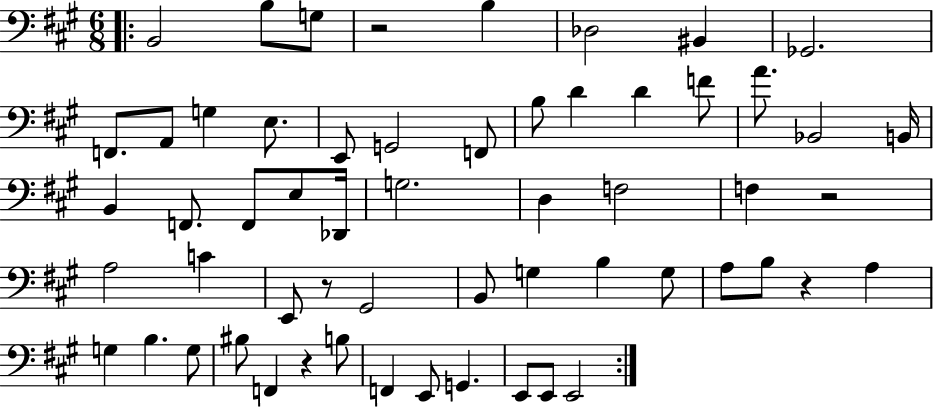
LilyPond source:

{
  \clef bass
  \numericTimeSignature
  \time 6/8
  \key a \major
  \repeat volta 2 { \bar ".|:" b,2 b8 g8 | r2 b4 | des2 bis,4 | ges,2. | \break f,8. a,8 g4 e8. | e,8 g,2 f,8 | b8 d'4 d'4 f'8 | a'8. bes,2 b,16 | \break b,4 f,8. f,8 e8 des,16 | g2. | d4 f2 | f4 r2 | \break a2 c'4 | e,8 r8 gis,2 | b,8 g4 b4 g8 | a8 b8 r4 a4 | \break g4 b4. g8 | bis8 f,4 r4 b8 | f,4 e,8 g,4. | e,8 e,8 e,2 | \break }
}